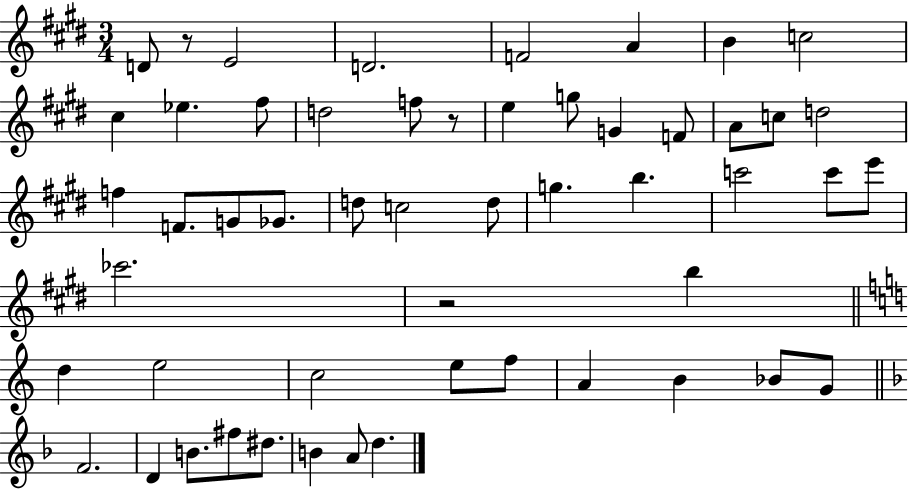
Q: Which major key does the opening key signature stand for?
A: E major